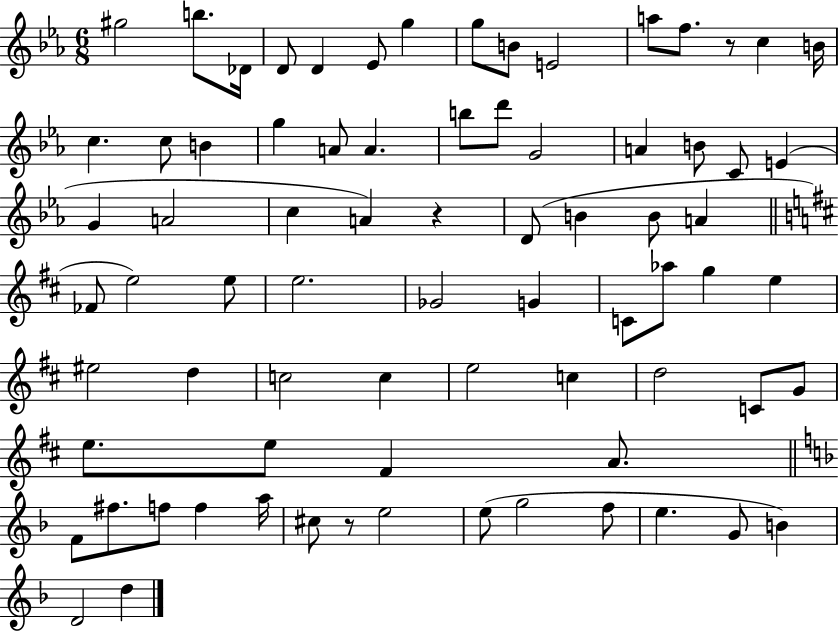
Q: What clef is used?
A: treble